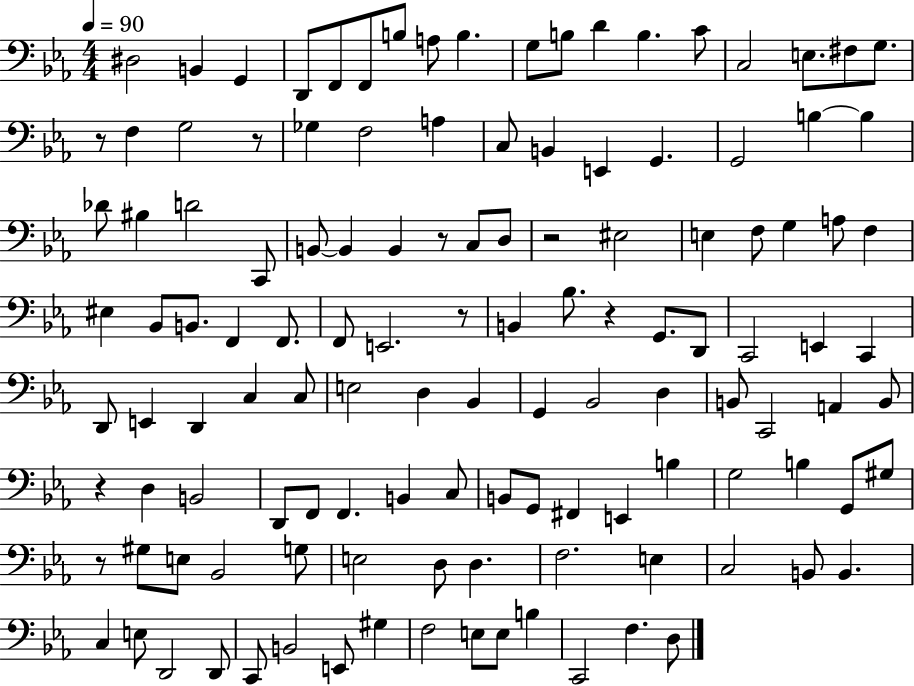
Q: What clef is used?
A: bass